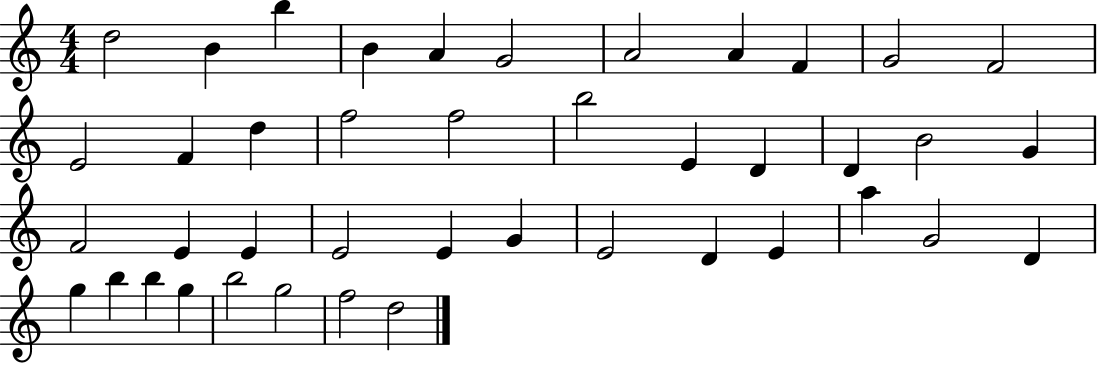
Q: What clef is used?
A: treble